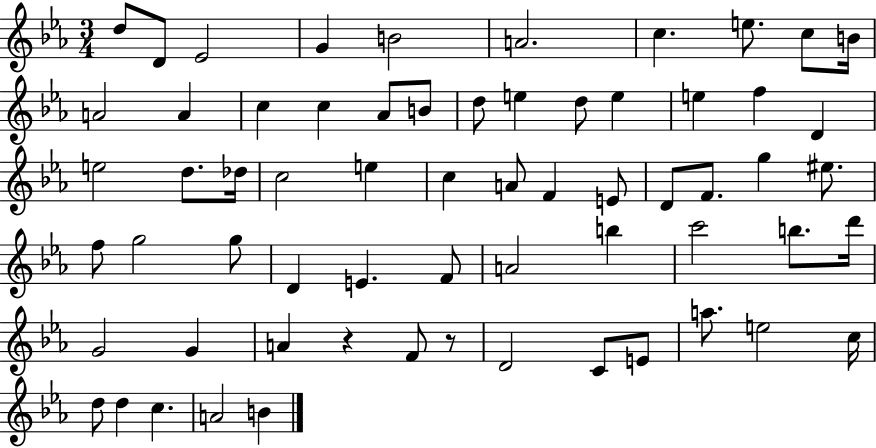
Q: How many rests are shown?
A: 2